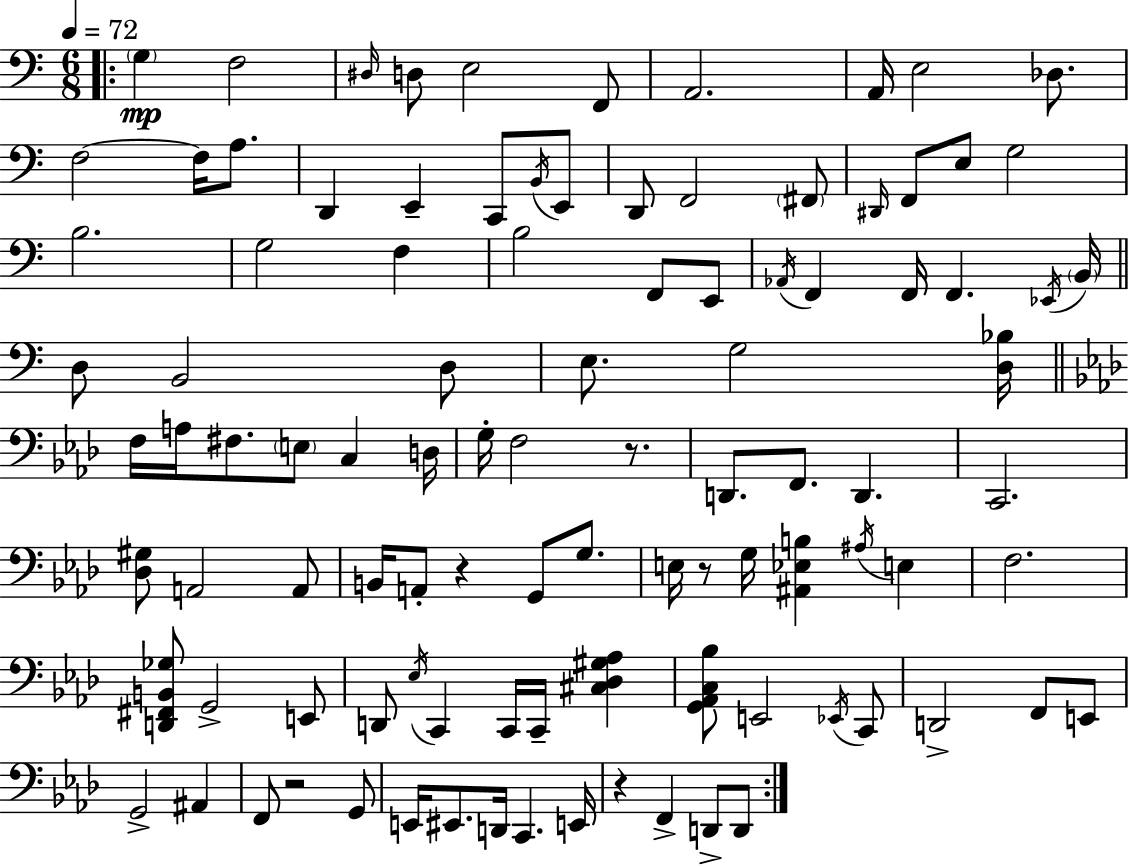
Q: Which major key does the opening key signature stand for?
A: C major